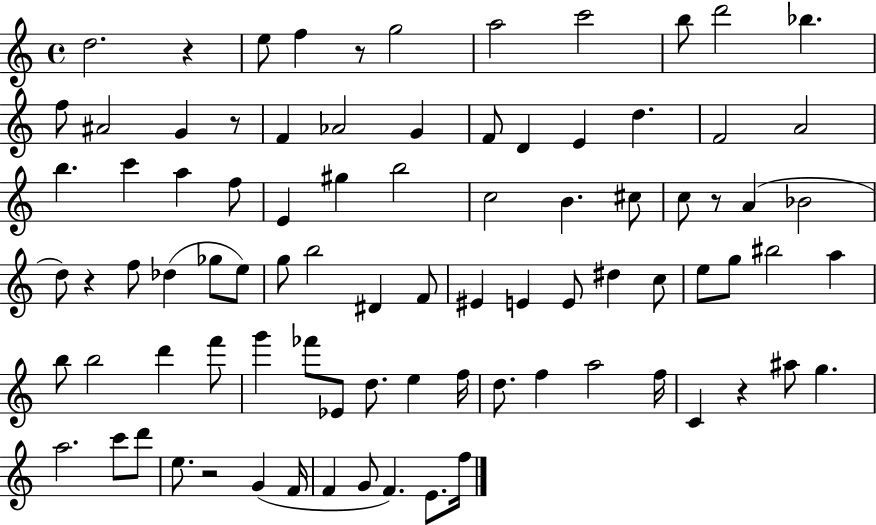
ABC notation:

X:1
T:
M:C
L:1/8
K:C
d6 z2 | e f2 z g4 | a4 c'4 | b d'4 _b3 |
f ^A4 G2 z | F2 _A4 G2 | F D2 E2 d3 | F4 A4 |
b3 c'2 a2 f | E2 ^g2 b4 | c4 B3 ^c | c z (A2 _B4 |
d) z2 f (_d2 _g e) | g b4 ^D2 F | ^E2 =E2 =E ^d2 c | e g ^b4 a2 |
b b4 d'2 f' | g'2 _f' _E d3/2 =e2 =f/2 | d3/2 f2 a4 f/2 | C2 z2 ^a g3 |
a6 c' d' | e3/2 z4 (G2 F/2 | F2 G F3) E3/2 f/2 |]